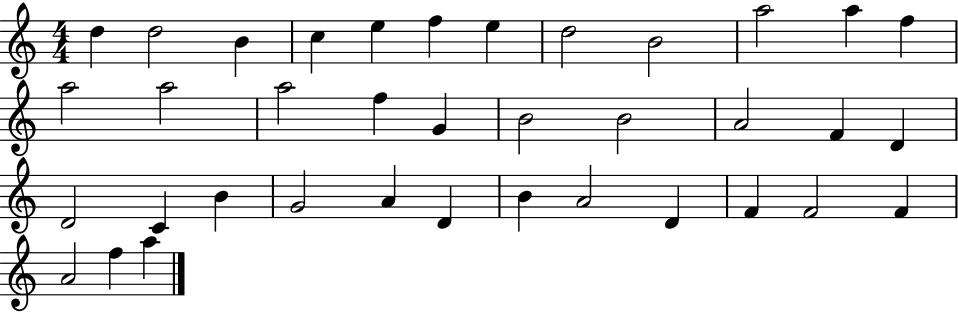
X:1
T:
M:4/4
L:1/8
K:C
d2 d4 B2 | c2 e2 f2 e2 | d4 B4 | a4 a2 f2 |
a4 a4 | a4 f2 G2 | B4 B4 | A4 F2 D2 |
D4 C2 B2 | G4 A2 D2 | B2 A4 D2 | F2 F4 F2 |
A4 f2 a2 |]